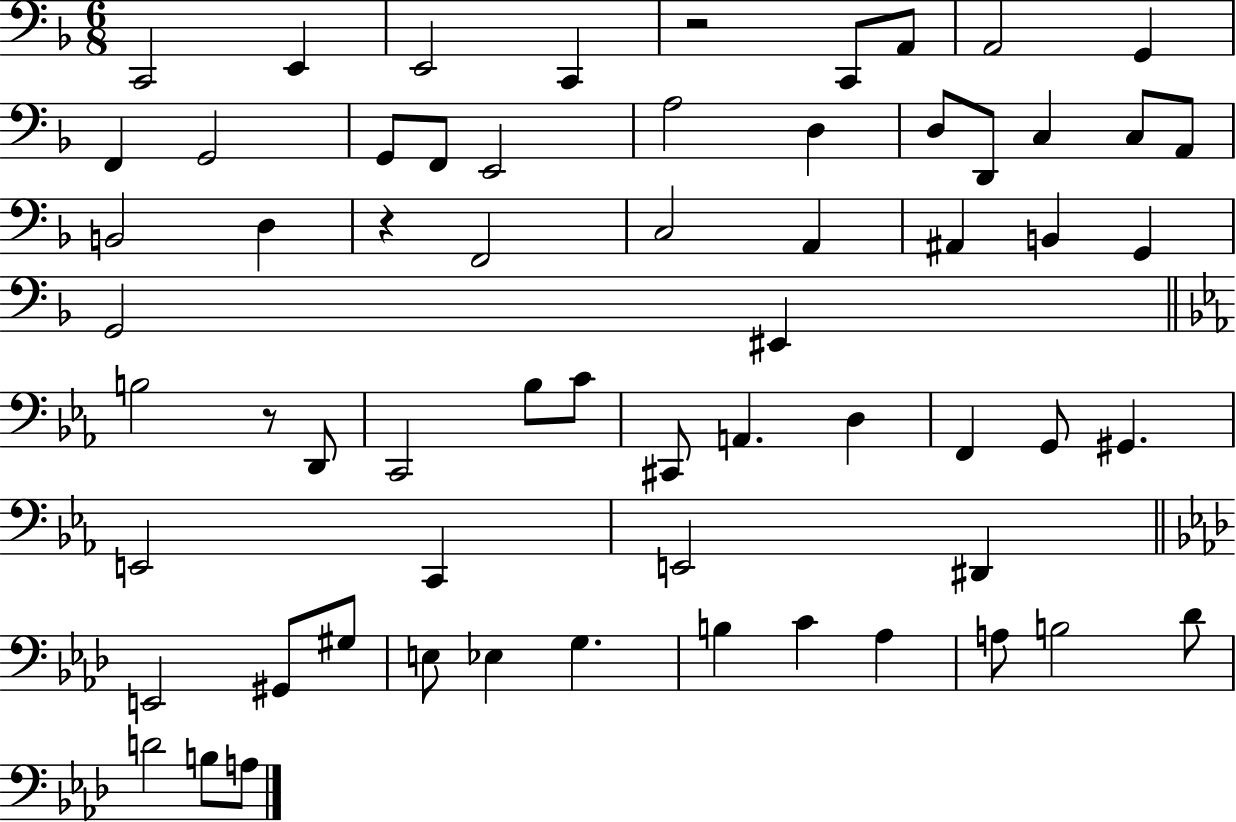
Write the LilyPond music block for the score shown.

{
  \clef bass
  \numericTimeSignature
  \time 6/8
  \key f \major
  c,2 e,4 | e,2 c,4 | r2 c,8 a,8 | a,2 g,4 | \break f,4 g,2 | g,8 f,8 e,2 | a2 d4 | d8 d,8 c4 c8 a,8 | \break b,2 d4 | r4 f,2 | c2 a,4 | ais,4 b,4 g,4 | \break g,2 eis,4 | \bar "||" \break \key ees \major b2 r8 d,8 | c,2 bes8 c'8 | cis,8 a,4. d4 | f,4 g,8 gis,4. | \break e,2 c,4 | e,2 dis,4 | \bar "||" \break \key f \minor e,2 gis,8 gis8 | e8 ees4 g4. | b4 c'4 aes4 | a8 b2 des'8 | \break d'2 b8 a8 | \bar "|."
}